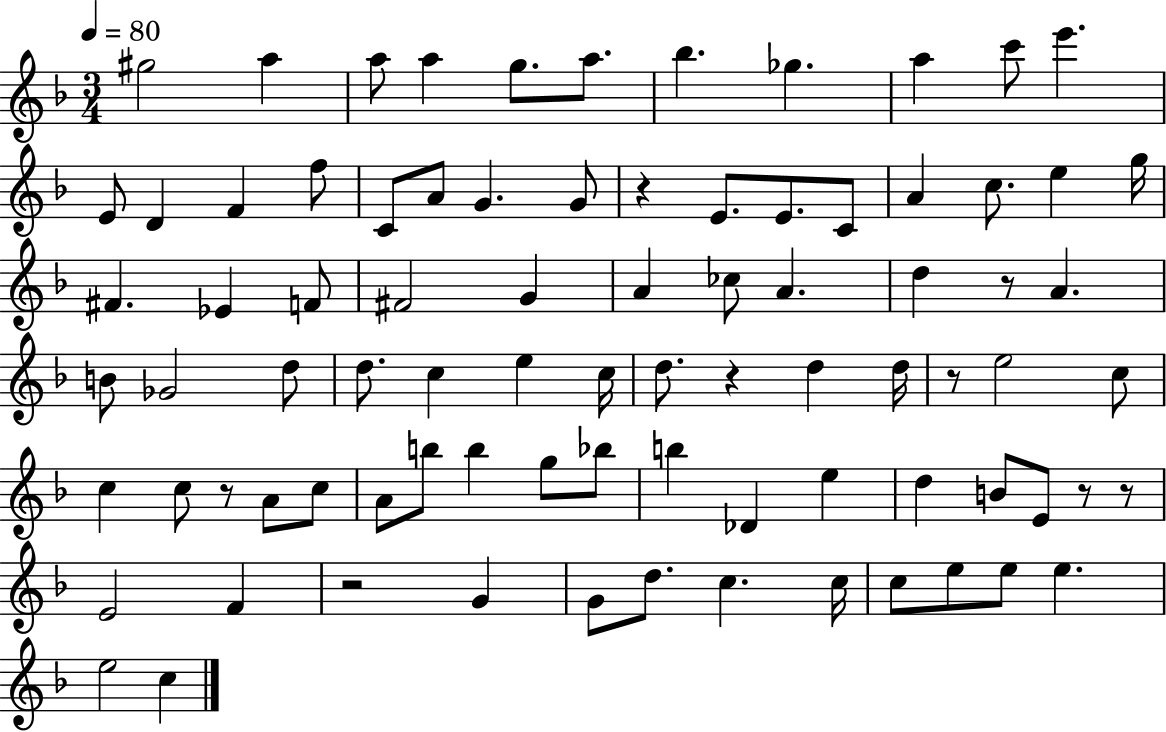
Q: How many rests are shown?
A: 8